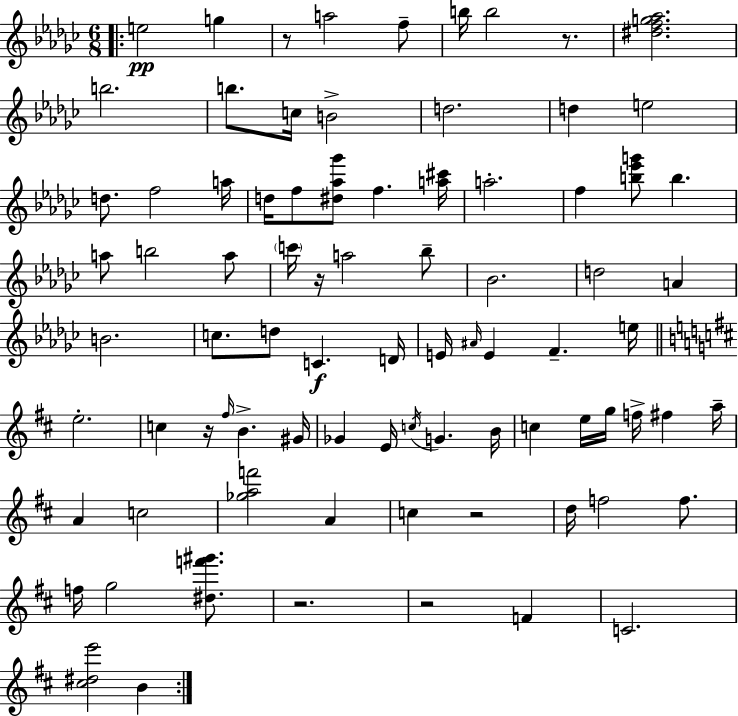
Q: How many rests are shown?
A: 7